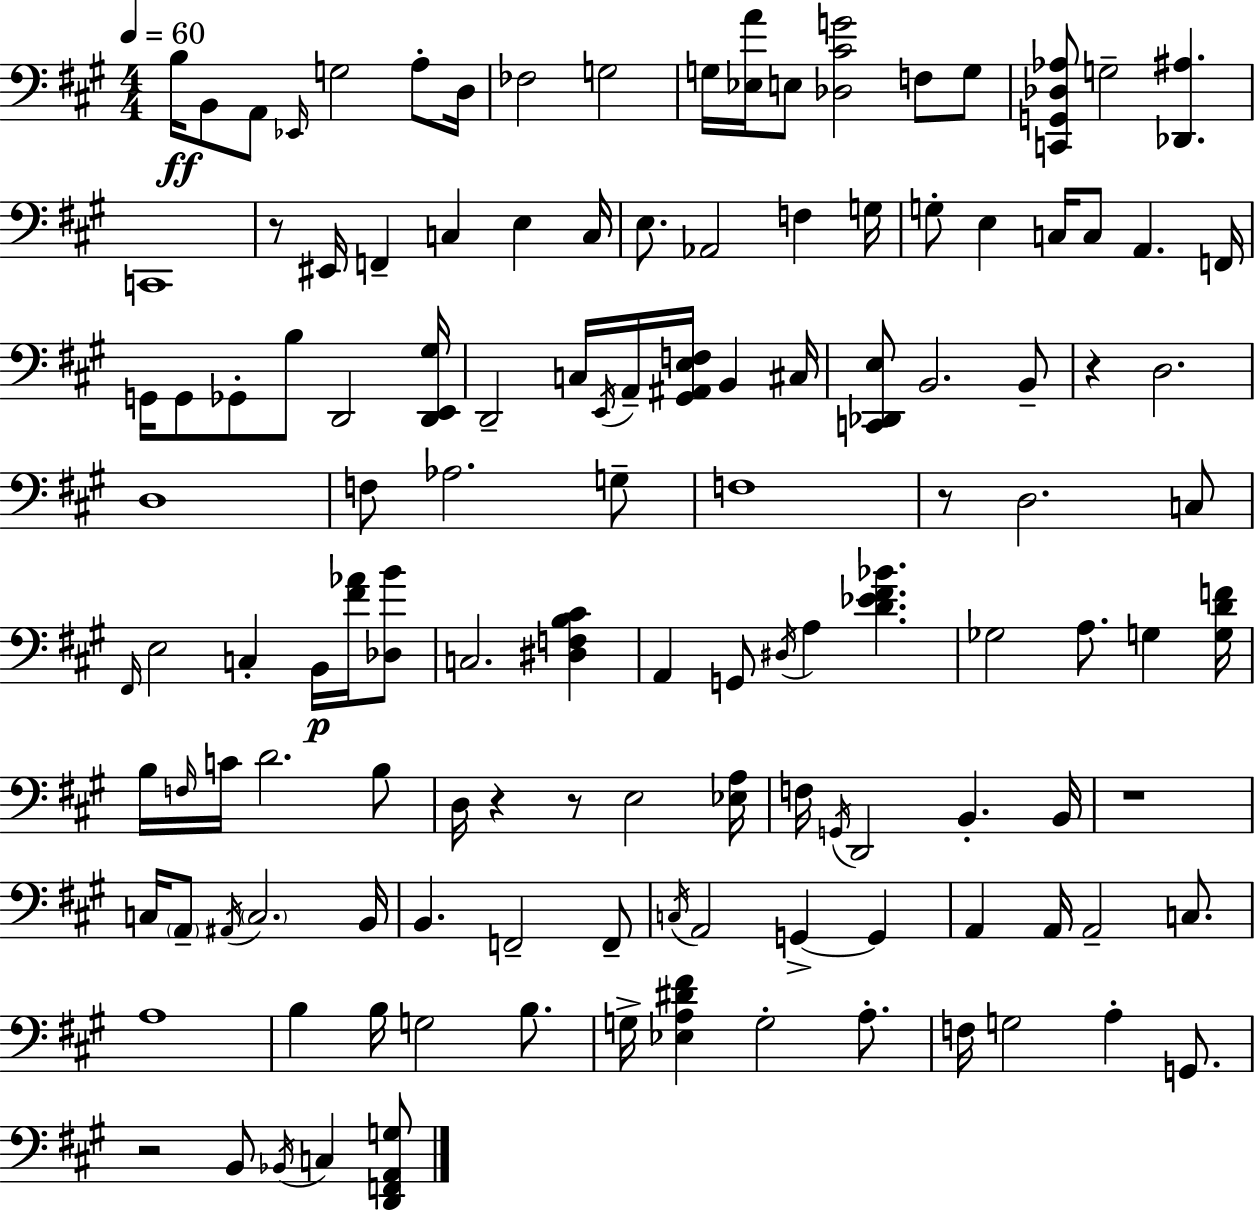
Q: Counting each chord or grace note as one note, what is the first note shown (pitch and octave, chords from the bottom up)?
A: B3